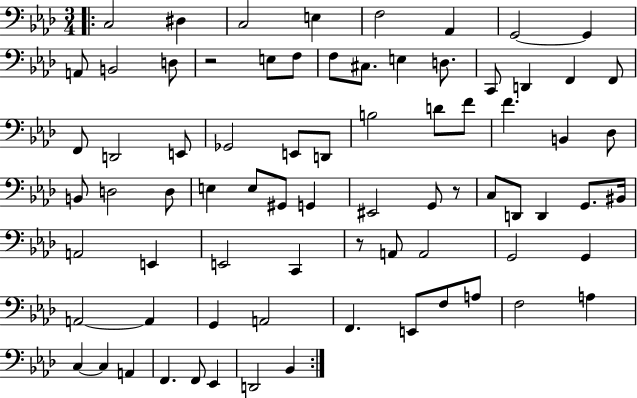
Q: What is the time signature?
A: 3/4